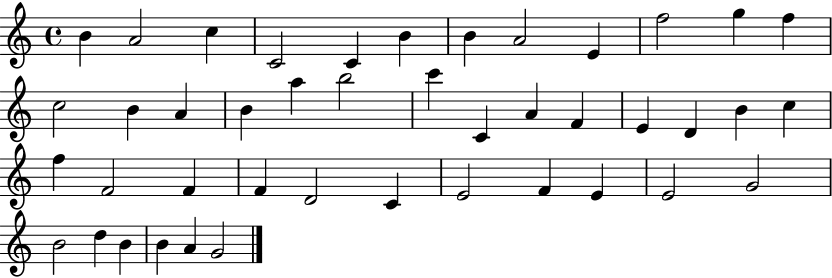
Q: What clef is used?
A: treble